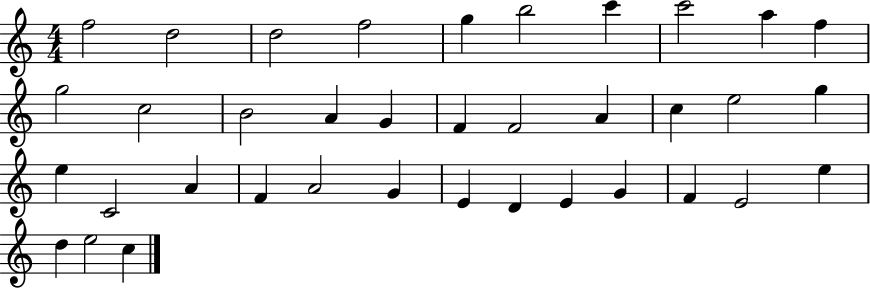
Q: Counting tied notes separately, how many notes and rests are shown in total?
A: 37